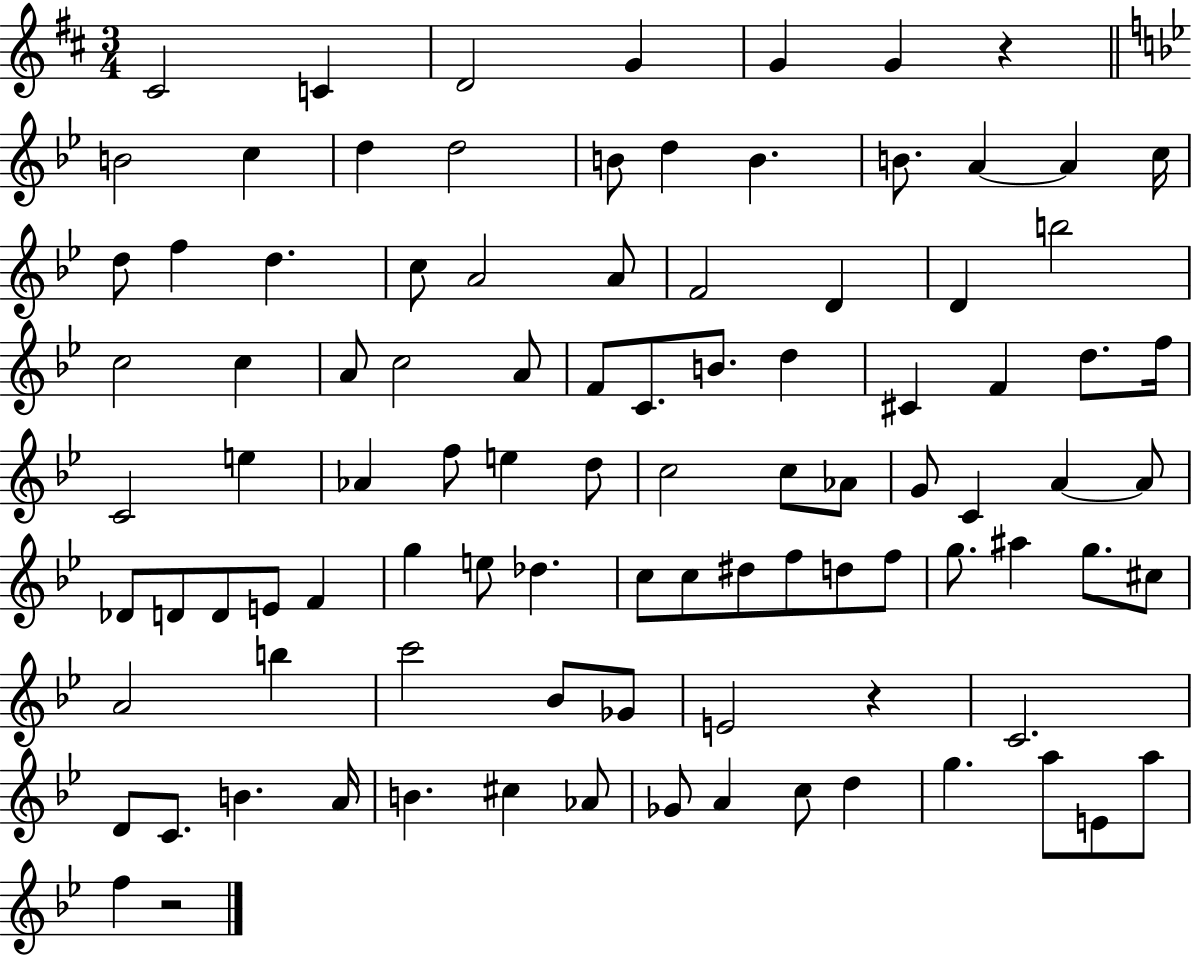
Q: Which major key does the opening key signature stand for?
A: D major